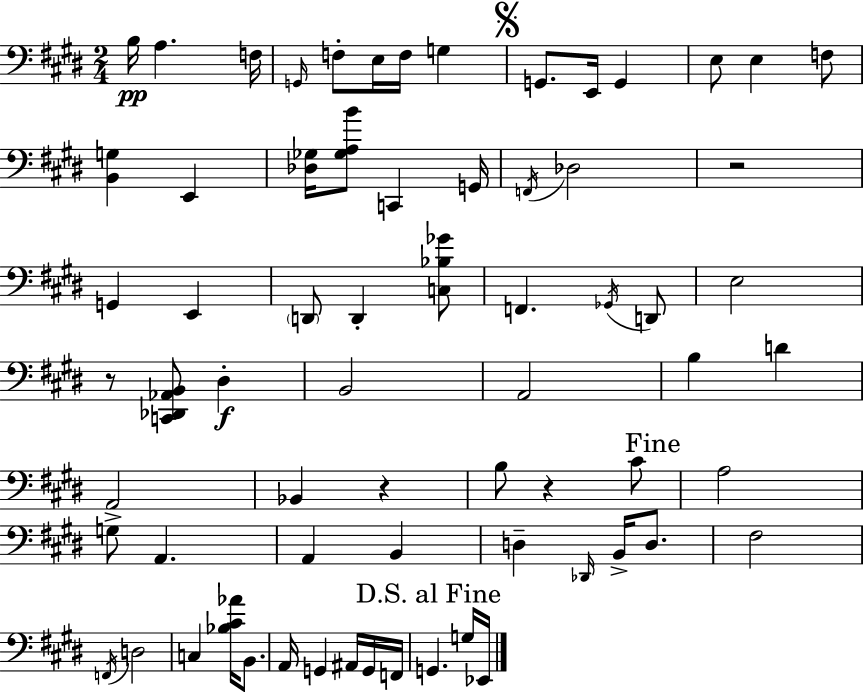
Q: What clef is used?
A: bass